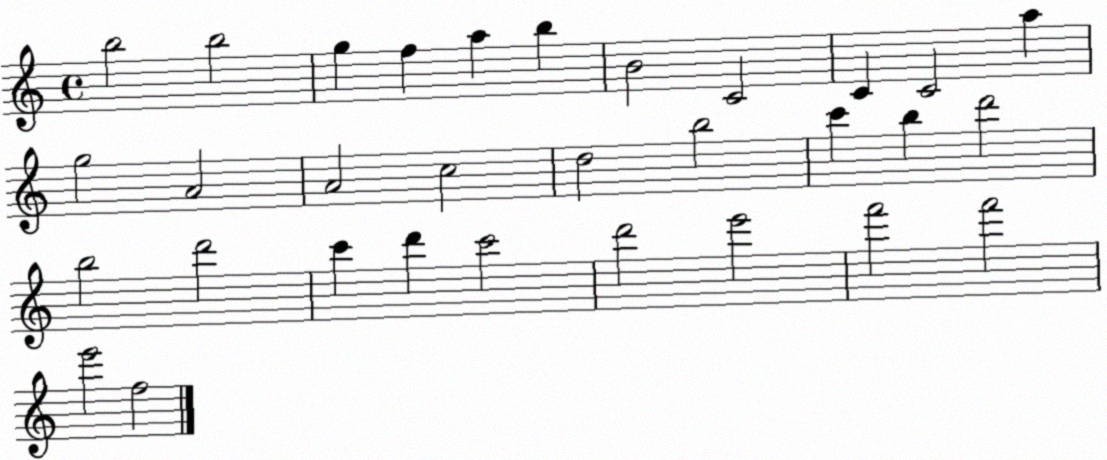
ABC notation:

X:1
T:
M:C
L:1/8
K:C
b4 b4 | g2 f2 a2 b2 | B4 C4 | C2 C4 a2 |
g4 A4 | A4 c4 | d4 b4 | c'2 b2 d'4 |
b4 d'4 | c'2 d'2 c'4 | d'4 e'4 | f'4 f'4 |
e'4 f4 |]